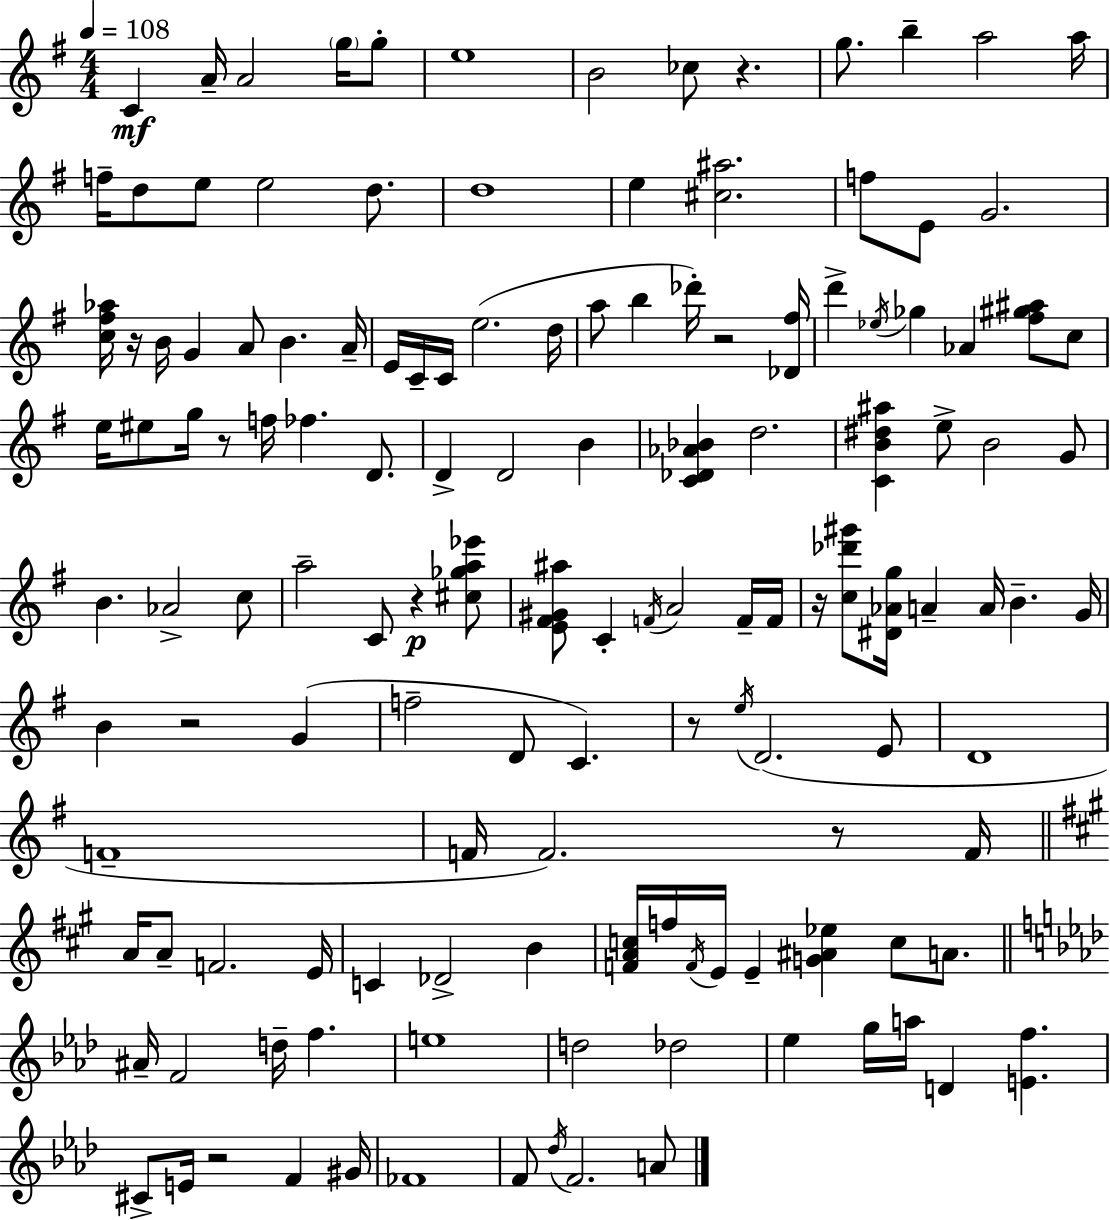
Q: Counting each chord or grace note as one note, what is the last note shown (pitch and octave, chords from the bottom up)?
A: A4